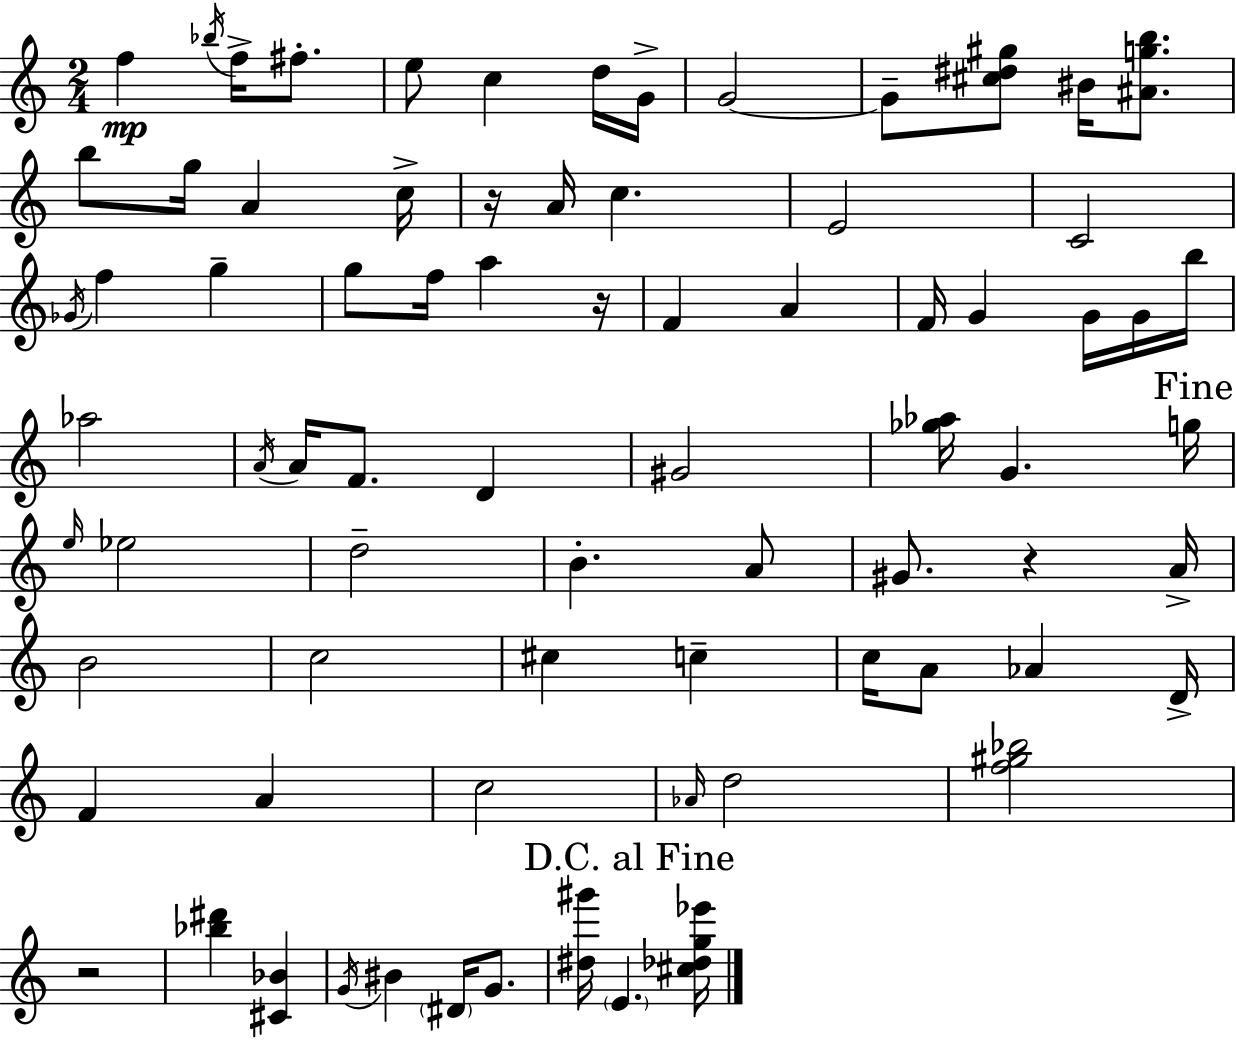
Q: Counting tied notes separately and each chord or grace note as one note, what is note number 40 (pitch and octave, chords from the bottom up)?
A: G#4